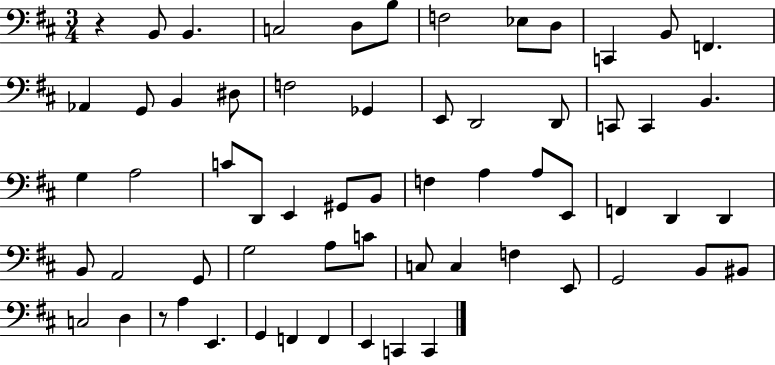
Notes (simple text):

R/q B2/e B2/q. C3/h D3/e B3/e F3/h Eb3/e D3/e C2/q B2/e F2/q. Ab2/q G2/e B2/q D#3/e F3/h Gb2/q E2/e D2/h D2/e C2/e C2/q B2/q. G3/q A3/h C4/e D2/e E2/q G#2/e B2/e F3/q A3/q A3/e E2/e F2/q D2/q D2/q B2/e A2/h G2/e G3/h A3/e C4/e C3/e C3/q F3/q E2/e G2/h B2/e B#2/e C3/h D3/q R/e A3/q E2/q. G2/q F2/q F2/q E2/q C2/q C2/q